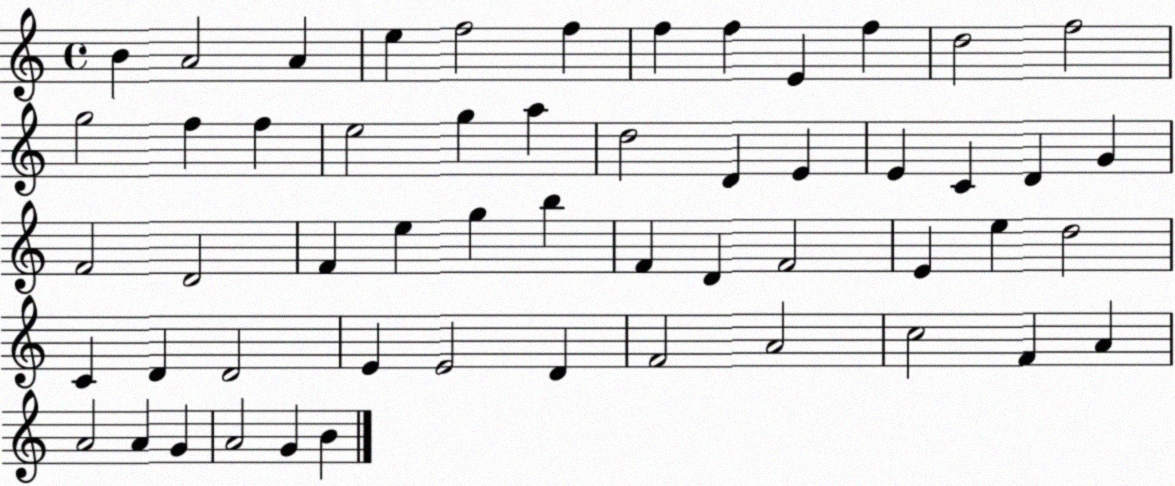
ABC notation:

X:1
T:
M:C
L:1/8
K:C
B2 A4 A2 | e2 f4 f2 | f2 f2 E2 f2 | d4 f4 |
g4 f2 f2 | e4 g2 a2 | d4 D2 E2 | E2 C2 D2 G2 |
F4 D4 | F2 e2 g2 b2 | F2 D2 F4 | E2 e2 d4 |
C2 D2 D4 | E2 E4 D2 | F4 A4 | c4 F2 A2 |
A4 A2 G2 | A4 G2 B2 |]